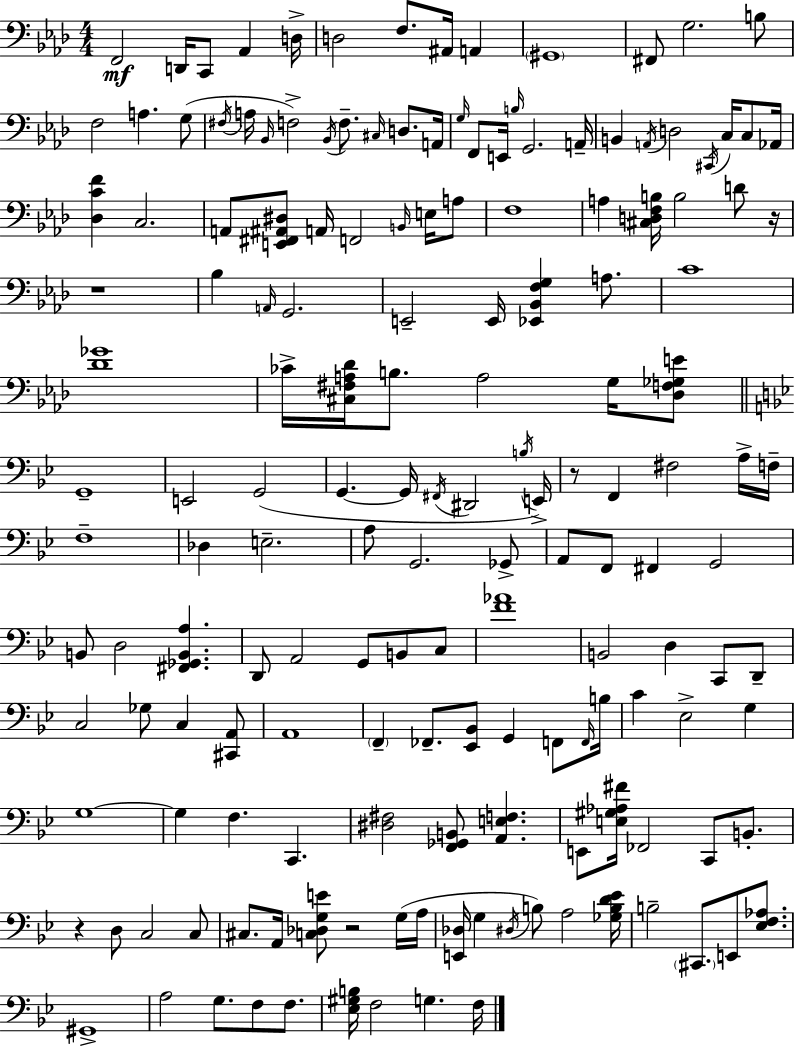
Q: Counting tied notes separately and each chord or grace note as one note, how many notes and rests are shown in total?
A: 162